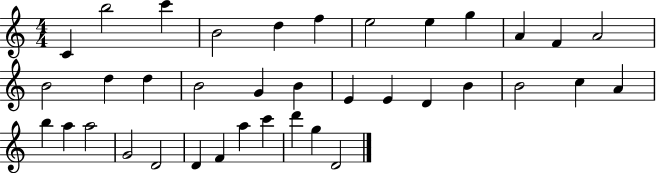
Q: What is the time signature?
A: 4/4